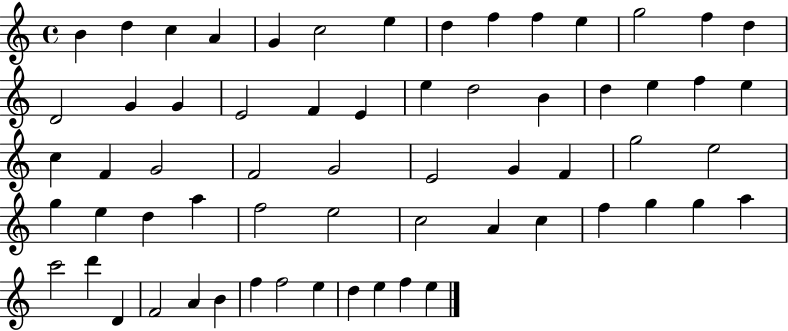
X:1
T:
M:C
L:1/8
K:C
B2 d2 c2 A2 | G2 c4 e2 | d2 f2 f2 e2 | g4 f2 d2 |
D4 G2 G2 | E4 F2 E2 | e2 d4 B2 | d2 e2 f2 e2 |
c2 F2 G4 | F4 G4 | E4 G2 F2 | g4 e4 |
g2 e2 d2 a2 | f4 e4 | c4 A2 c2 | f2 g2 g2 a2 |
c'4 d'2 D2 | F4 A2 B2 | f2 f4 e2 | d2 e2 f2 e2 |]